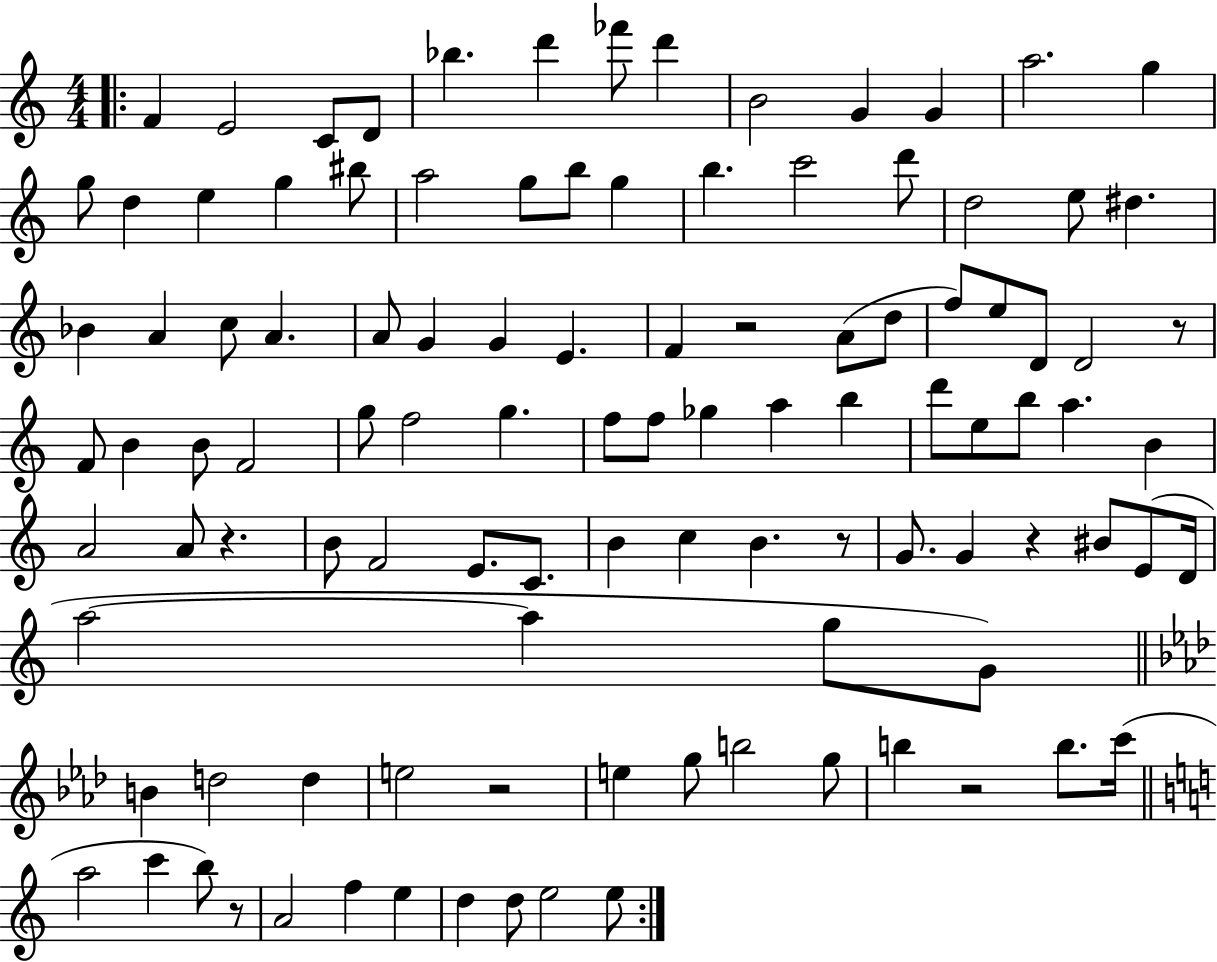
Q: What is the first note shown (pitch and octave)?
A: F4